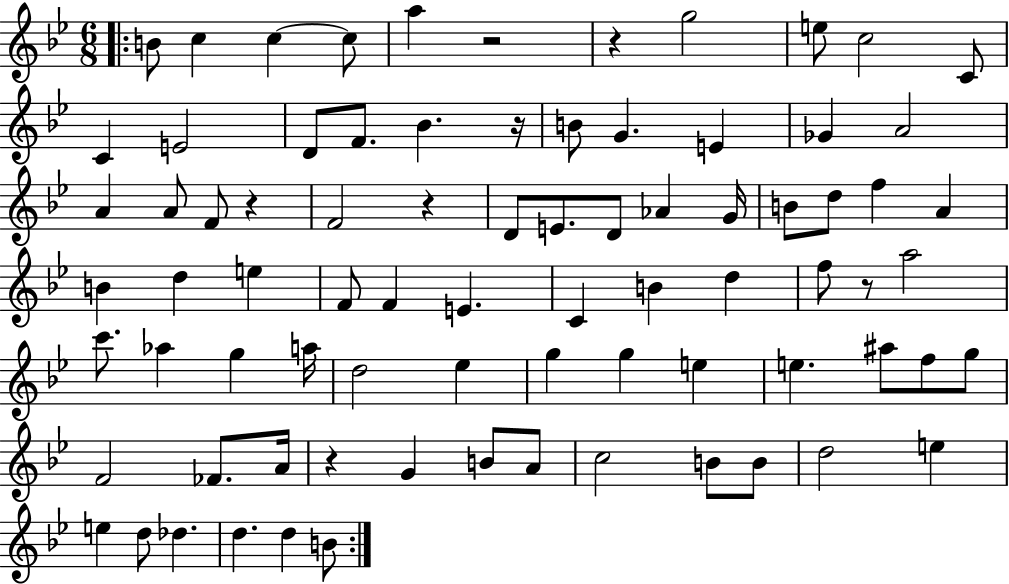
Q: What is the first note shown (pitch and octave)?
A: B4